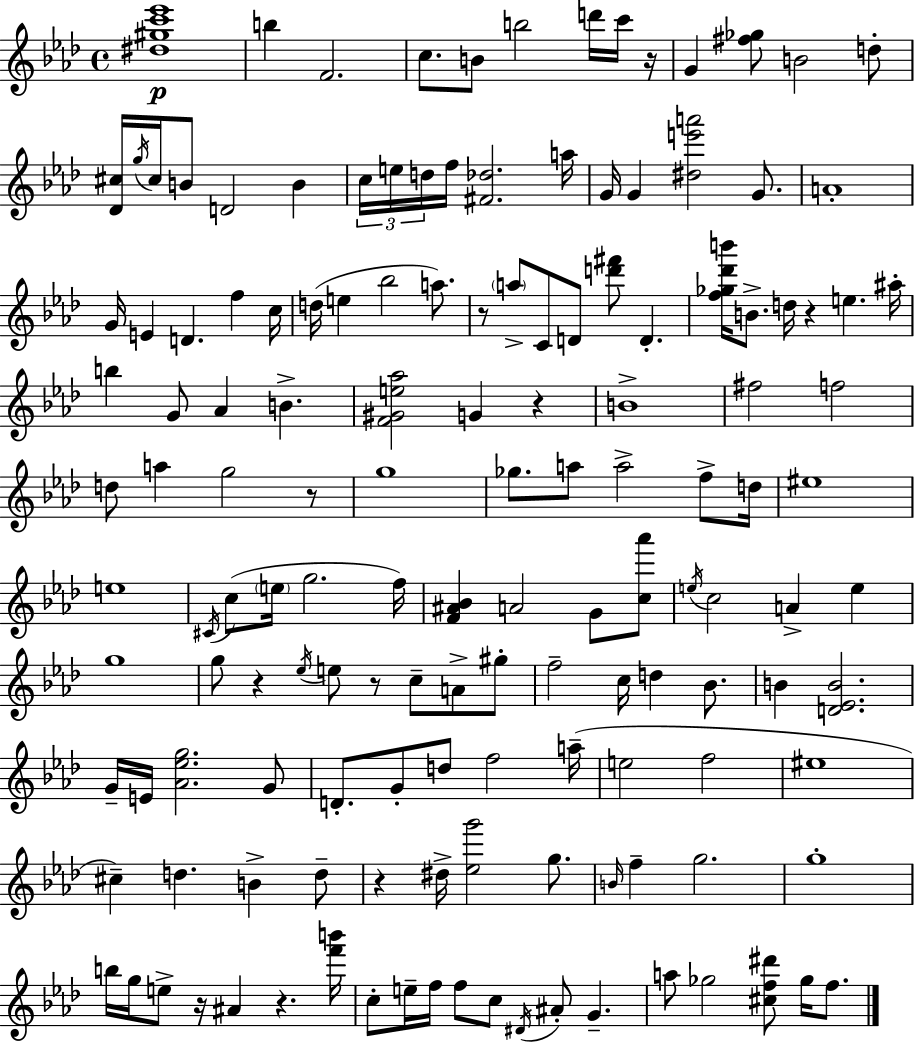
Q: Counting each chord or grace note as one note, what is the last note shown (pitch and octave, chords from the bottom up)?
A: F5